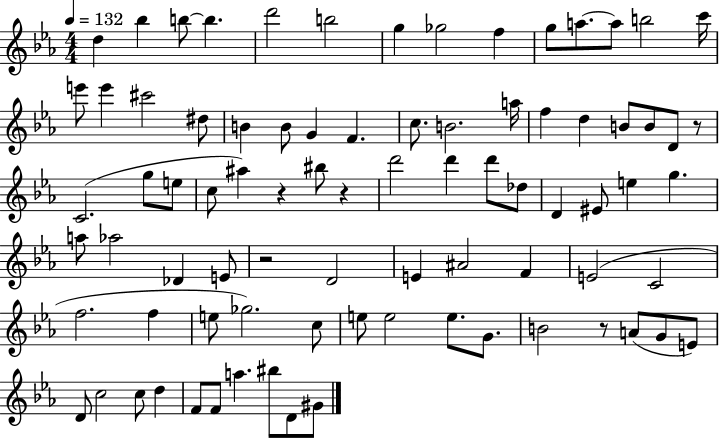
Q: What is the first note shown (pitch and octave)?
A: D5